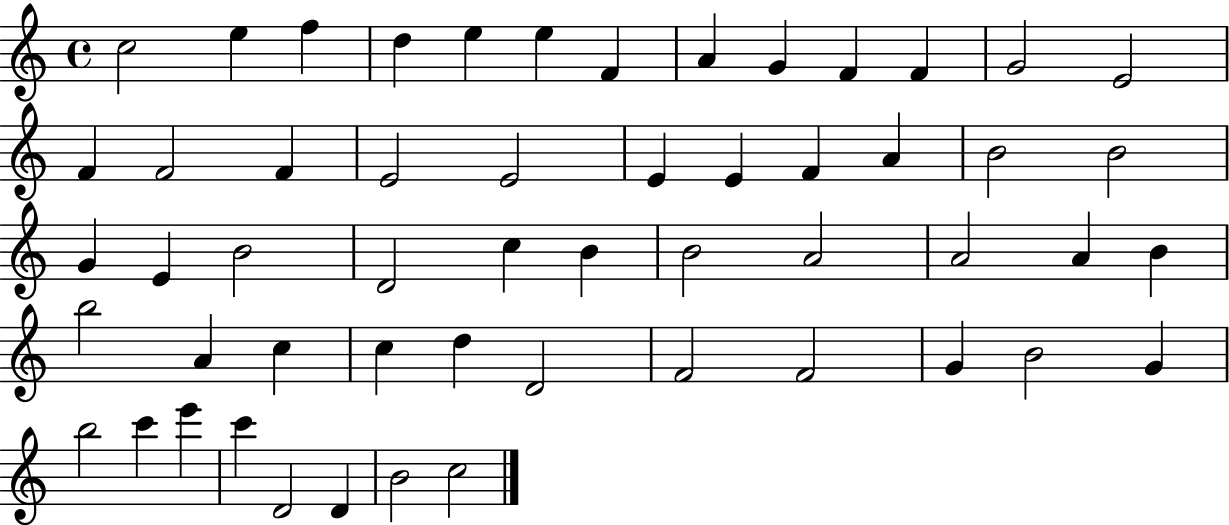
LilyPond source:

{
  \clef treble
  \time 4/4
  \defaultTimeSignature
  \key c \major
  c''2 e''4 f''4 | d''4 e''4 e''4 f'4 | a'4 g'4 f'4 f'4 | g'2 e'2 | \break f'4 f'2 f'4 | e'2 e'2 | e'4 e'4 f'4 a'4 | b'2 b'2 | \break g'4 e'4 b'2 | d'2 c''4 b'4 | b'2 a'2 | a'2 a'4 b'4 | \break b''2 a'4 c''4 | c''4 d''4 d'2 | f'2 f'2 | g'4 b'2 g'4 | \break b''2 c'''4 e'''4 | c'''4 d'2 d'4 | b'2 c''2 | \bar "|."
}